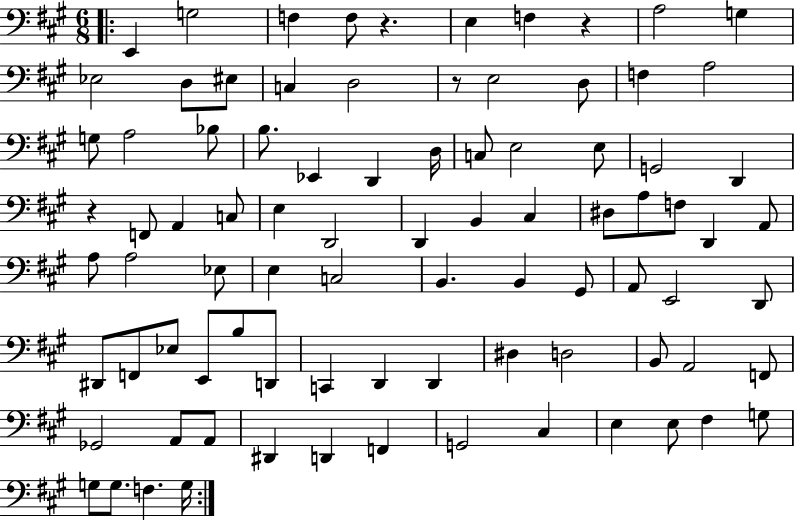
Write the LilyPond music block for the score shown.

{
  \clef bass
  \numericTimeSignature
  \time 6/8
  \key a \major
  \repeat volta 2 { \bar ".|:" e,4 g2 | f4 f8 r4. | e4 f4 r4 | a2 g4 | \break ees2 d8 eis8 | c4 d2 | r8 e2 d8 | f4 a2 | \break g8 a2 bes8 | b8. ees,4 d,4 d16 | c8 e2 e8 | g,2 d,4 | \break r4 f,8 a,4 c8 | e4 d,2 | d,4 b,4 cis4 | dis8 a8 f8 d,4 a,8 | \break a8 a2 ees8 | e4 c2 | b,4. b,4 gis,8 | a,8 e,2 d,8 | \break dis,8 f,8 ees8 e,8 b8 d,8 | c,4 d,4 d,4 | dis4 d2 | b,8 a,2 f,8 | \break ges,2 a,8 a,8 | dis,4 d,4 f,4 | g,2 cis4 | e4 e8 fis4 g8 | \break g8 g8. f4. g16 | }
}